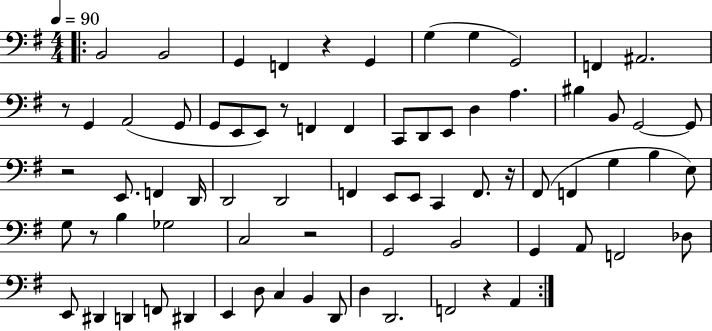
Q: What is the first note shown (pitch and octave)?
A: B2